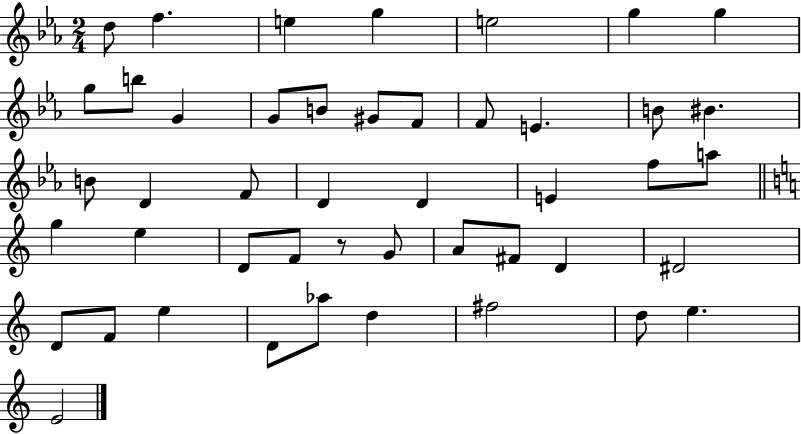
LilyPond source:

{
  \clef treble
  \numericTimeSignature
  \time 2/4
  \key ees \major
  d''8 f''4. | e''4 g''4 | e''2 | g''4 g''4 | \break g''8 b''8 g'4 | g'8 b'8 gis'8 f'8 | f'8 e'4. | b'8 bis'4. | \break b'8 d'4 f'8 | d'4 d'4 | e'4 f''8 a''8 | \bar "||" \break \key a \minor g''4 e''4 | d'8 f'8 r8 g'8 | a'8 fis'8 d'4 | dis'2 | \break d'8 f'8 e''4 | d'8 aes''8 d''4 | fis''2 | d''8 e''4. | \break e'2 | \bar "|."
}